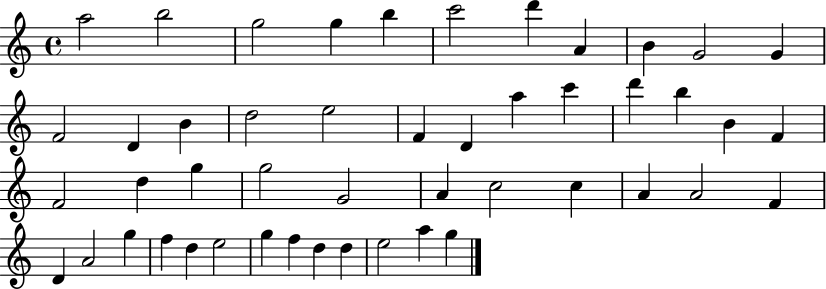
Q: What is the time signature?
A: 4/4